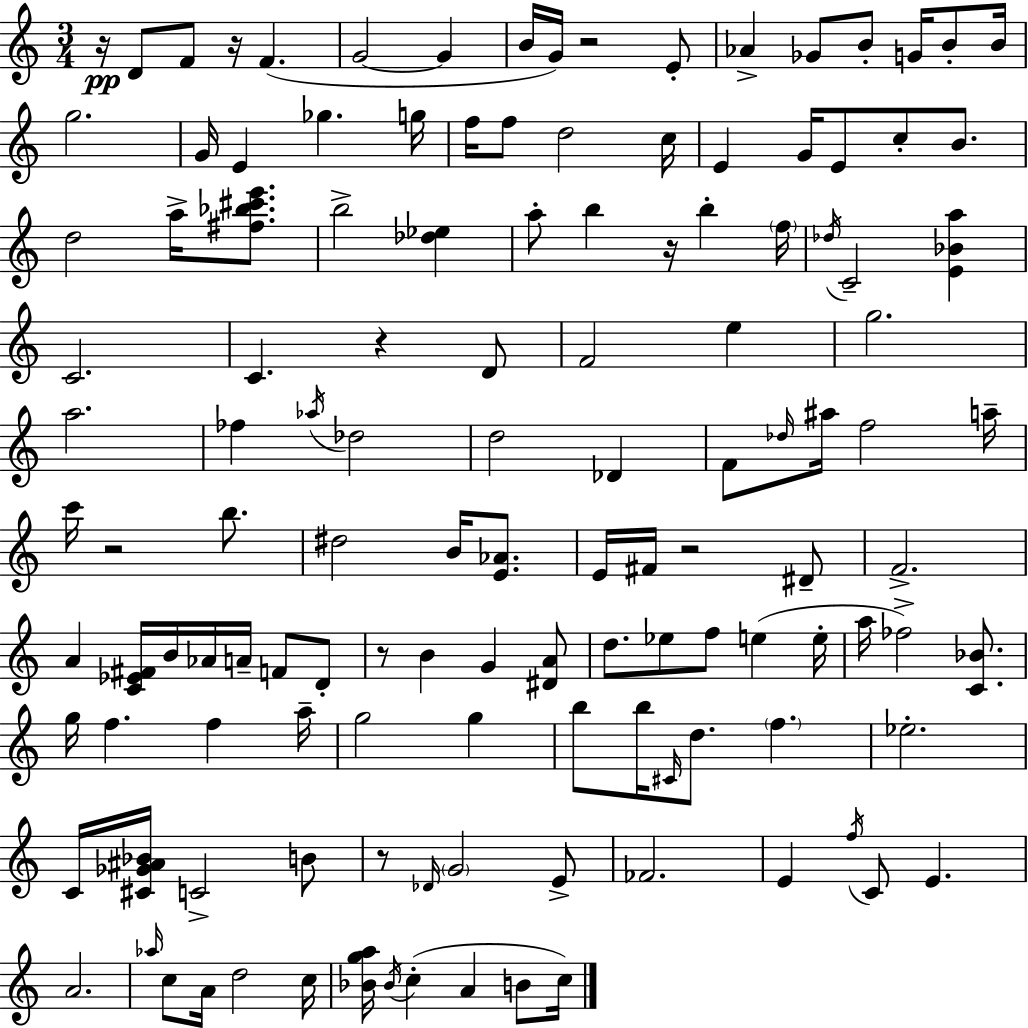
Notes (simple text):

R/s D4/e F4/e R/s F4/q. G4/h G4/q B4/s G4/s R/h E4/e Ab4/q Gb4/e B4/e G4/s B4/e B4/s G5/h. G4/s E4/q Gb5/q. G5/s F5/s F5/e D5/h C5/s E4/q G4/s E4/e C5/e B4/e. D5/h A5/s [F#5,Bb5,C#6,E6]/e. B5/h [Db5,Eb5]/q A5/e B5/q R/s B5/q F5/s {Db5/s} C4/h [E4,Bb4,A5]/q C4/h. C4/q. R/q D4/e F4/h E5/q G5/h. A5/h. Fb5/q {Ab5/s} Db5/h D5/h Db4/q F4/e {Db5/s} A#5/s F5/h A5/s C6/s R/h B5/e. D#5/h B4/s [E4,Ab4]/e. E4/s F#4/s R/h D#4/e F4/h. A4/q [C4,Eb4,F#4]/s B4/s Ab4/s A4/s F4/e D4/e R/e B4/q G4/q [D#4,A4]/e D5/e. Eb5/e F5/e E5/q E5/s A5/s Fb5/h [C4,Bb4]/e. G5/s F5/q. F5/q A5/s G5/h G5/q B5/e B5/s {C#4/s} D5/e. F5/q. Eb5/h. C4/s [C#4,Gb4,A#4,Bb4]/s C4/h B4/e R/e {Db4/s} G4/h E4/e Fb4/h. E4/q {F5/s} C4/e E4/q. A4/h. {Ab5/s} C5/e A4/s D5/h C5/s [Bb4,G5,A5]/s {Bb4/s} C5/q A4/q B4/e C5/s